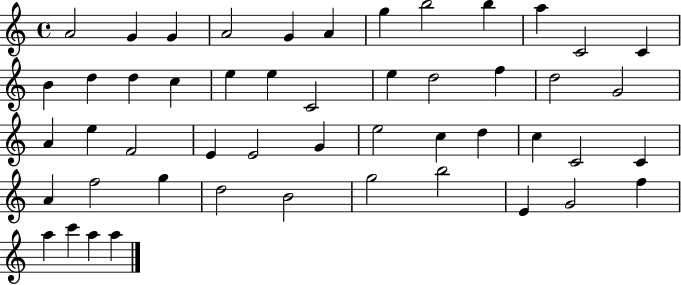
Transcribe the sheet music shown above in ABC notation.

X:1
T:
M:C
L:1/8
K:C
A4 G2 G2 | A4 G2 A2 | g2 b4 b2 | a2 C4 C2 |
B2 d2 d2 c2 | e2 e2 C4 | e2 d4 f2 | d4 G4 |
A2 e2 F4 | E2 E4 G2 | e4 c2 d2 | c2 C4 C2 |
A2 f4 g2 | d4 B4 | g4 b4 | E2 G4 f2 |
a2 c'2 a2 a2 |]